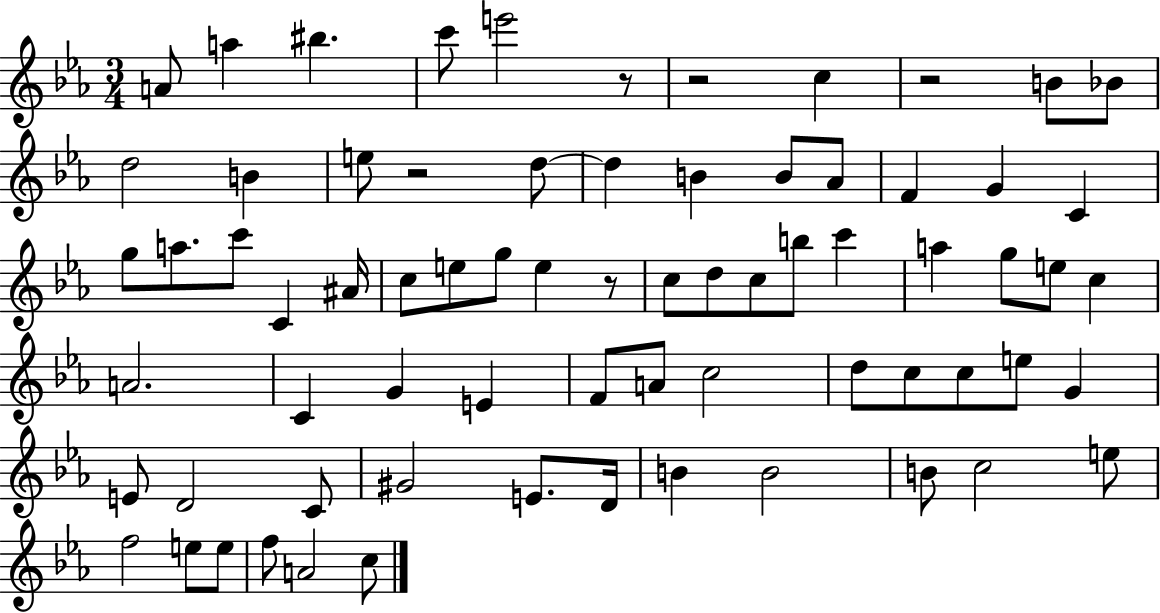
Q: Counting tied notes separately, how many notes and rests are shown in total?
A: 71